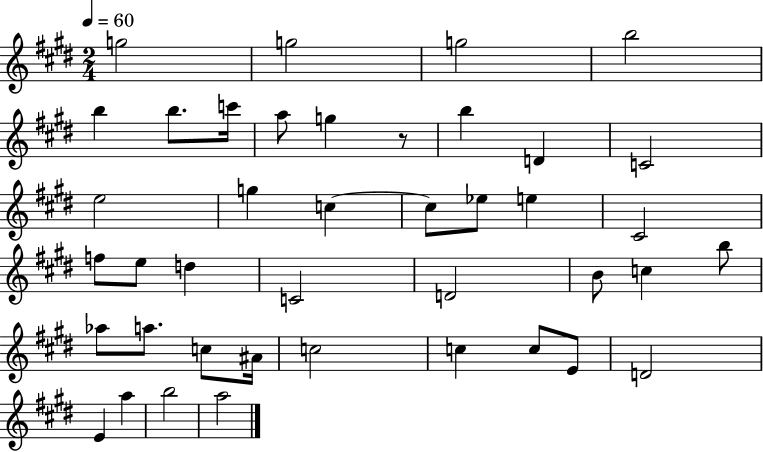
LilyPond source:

{
  \clef treble
  \numericTimeSignature
  \time 2/4
  \key e \major
  \tempo 4 = 60
  g''2 | g''2 | g''2 | b''2 | \break b''4 b''8. c'''16 | a''8 g''4 r8 | b''4 d'4 | c'2 | \break e''2 | g''4 c''4~ | c''8 ees''8 e''4 | cis'2 | \break f''8 e''8 d''4 | c'2 | d'2 | b'8 c''4 b''8 | \break aes''8 a''8. c''8 ais'16 | c''2 | c''4 c''8 e'8 | d'2 | \break e'4 a''4 | b''2 | a''2 | \bar "|."
}